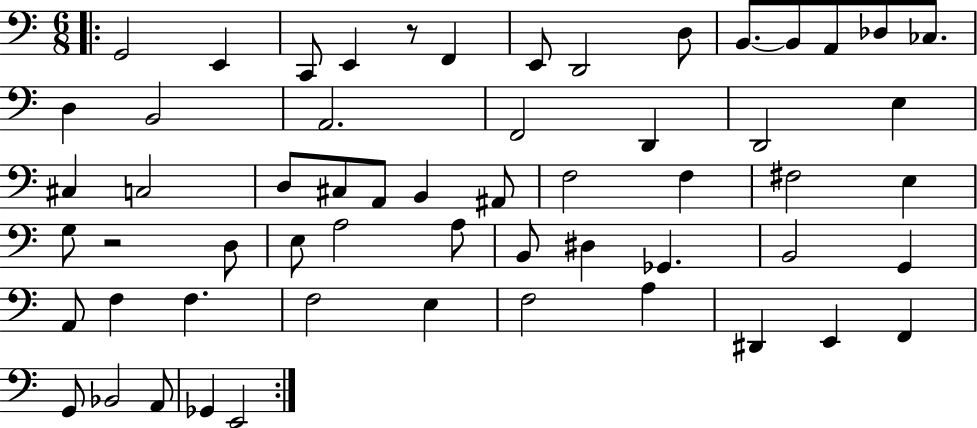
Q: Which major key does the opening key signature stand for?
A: C major